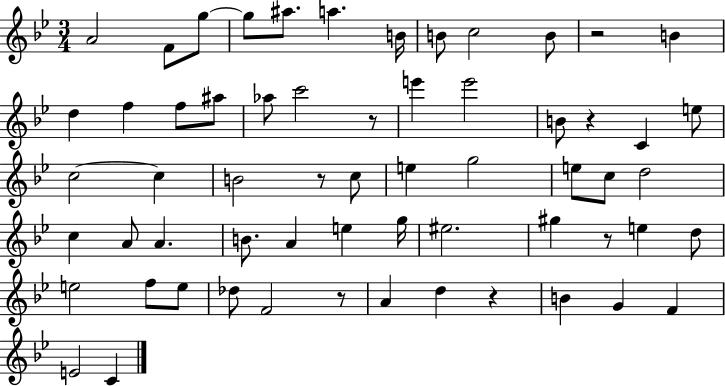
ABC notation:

X:1
T:
M:3/4
L:1/8
K:Bb
A4 F g- | g ^a3/2 =a3 =B/2 | =B c4 =B | z4 =B2 |
d2 f2 f ^a | _a c'4 z | =e'2 =e'4 | =B z2 C2 =e |
c4- c2 | =B4 z c | =e2 g4 | =e c d4 |
c2 A A3 | =B3/2 A2 =e2 g/2 | ^e6 | ^g2 z =e2 d |
=e4 f =e | _d F4 z | A2 d2 z2 | =B2 G2 F2 |
=E4 C2 |]